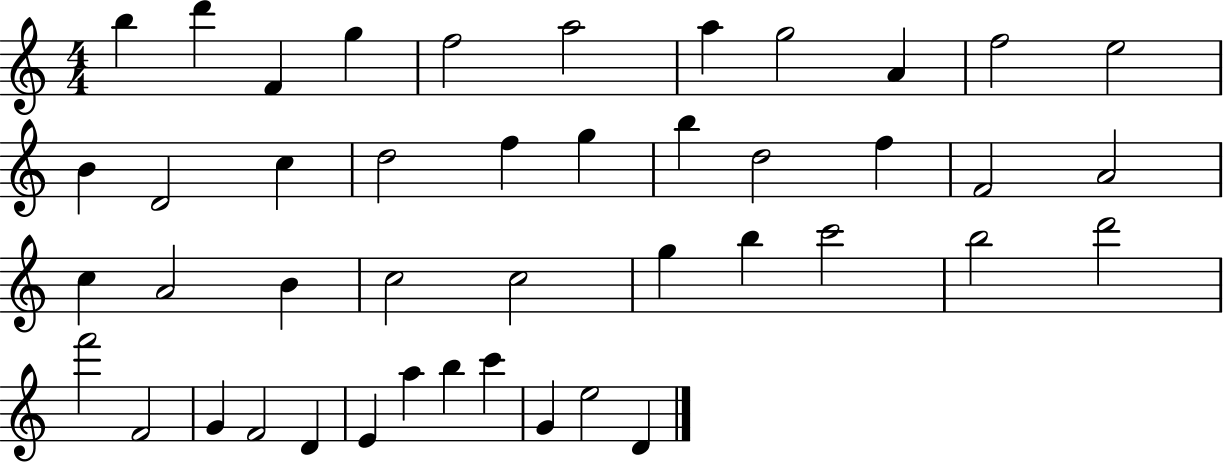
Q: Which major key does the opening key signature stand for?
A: C major